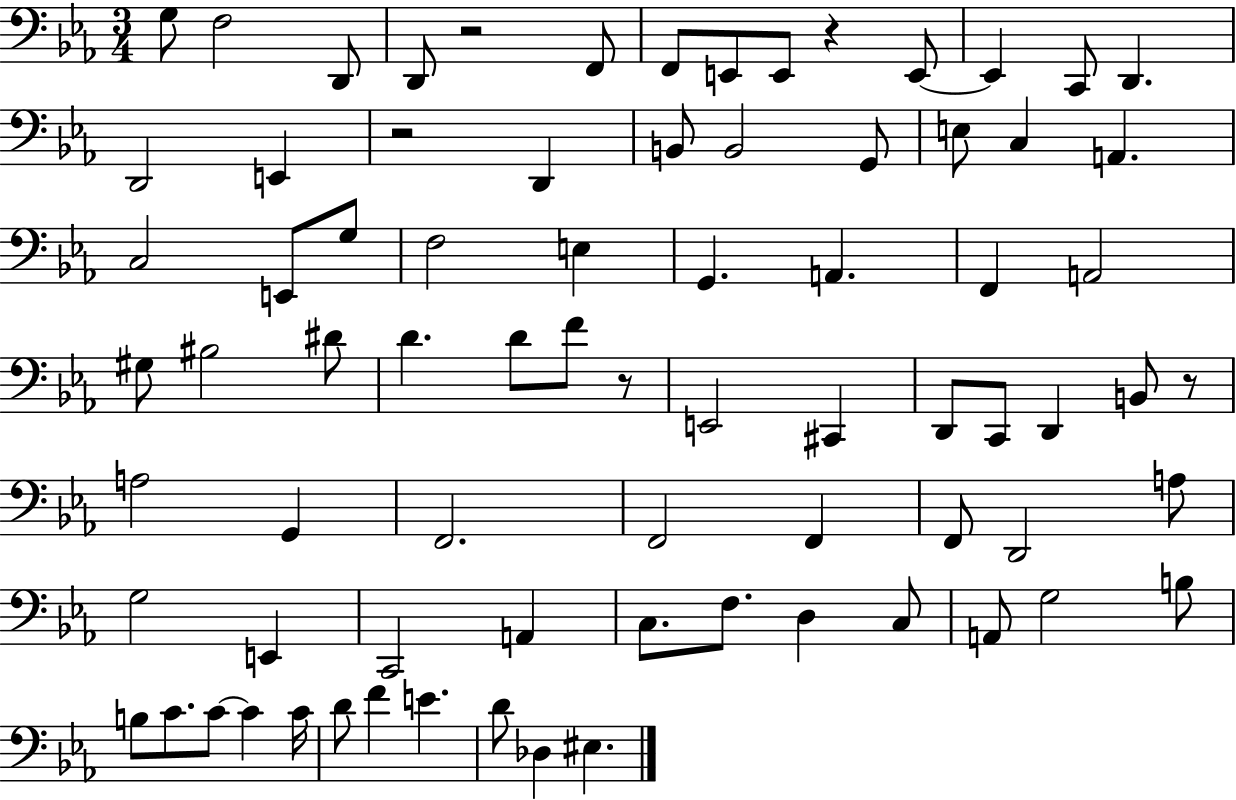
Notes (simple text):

G3/e F3/h D2/e D2/e R/h F2/e F2/e E2/e E2/e R/q E2/e E2/q C2/e D2/q. D2/h E2/q R/h D2/q B2/e B2/h G2/e E3/e C3/q A2/q. C3/h E2/e G3/e F3/h E3/q G2/q. A2/q. F2/q A2/h G#3/e B#3/h D#4/e D4/q. D4/e F4/e R/e E2/h C#2/q D2/e C2/e D2/q B2/e R/e A3/h G2/q F2/h. F2/h F2/q F2/e D2/h A3/e G3/h E2/q C2/h A2/q C3/e. F3/e. D3/q C3/e A2/e G3/h B3/e B3/e C4/e. C4/e C4/q C4/s D4/e F4/q E4/q. D4/e Db3/q E#3/q.